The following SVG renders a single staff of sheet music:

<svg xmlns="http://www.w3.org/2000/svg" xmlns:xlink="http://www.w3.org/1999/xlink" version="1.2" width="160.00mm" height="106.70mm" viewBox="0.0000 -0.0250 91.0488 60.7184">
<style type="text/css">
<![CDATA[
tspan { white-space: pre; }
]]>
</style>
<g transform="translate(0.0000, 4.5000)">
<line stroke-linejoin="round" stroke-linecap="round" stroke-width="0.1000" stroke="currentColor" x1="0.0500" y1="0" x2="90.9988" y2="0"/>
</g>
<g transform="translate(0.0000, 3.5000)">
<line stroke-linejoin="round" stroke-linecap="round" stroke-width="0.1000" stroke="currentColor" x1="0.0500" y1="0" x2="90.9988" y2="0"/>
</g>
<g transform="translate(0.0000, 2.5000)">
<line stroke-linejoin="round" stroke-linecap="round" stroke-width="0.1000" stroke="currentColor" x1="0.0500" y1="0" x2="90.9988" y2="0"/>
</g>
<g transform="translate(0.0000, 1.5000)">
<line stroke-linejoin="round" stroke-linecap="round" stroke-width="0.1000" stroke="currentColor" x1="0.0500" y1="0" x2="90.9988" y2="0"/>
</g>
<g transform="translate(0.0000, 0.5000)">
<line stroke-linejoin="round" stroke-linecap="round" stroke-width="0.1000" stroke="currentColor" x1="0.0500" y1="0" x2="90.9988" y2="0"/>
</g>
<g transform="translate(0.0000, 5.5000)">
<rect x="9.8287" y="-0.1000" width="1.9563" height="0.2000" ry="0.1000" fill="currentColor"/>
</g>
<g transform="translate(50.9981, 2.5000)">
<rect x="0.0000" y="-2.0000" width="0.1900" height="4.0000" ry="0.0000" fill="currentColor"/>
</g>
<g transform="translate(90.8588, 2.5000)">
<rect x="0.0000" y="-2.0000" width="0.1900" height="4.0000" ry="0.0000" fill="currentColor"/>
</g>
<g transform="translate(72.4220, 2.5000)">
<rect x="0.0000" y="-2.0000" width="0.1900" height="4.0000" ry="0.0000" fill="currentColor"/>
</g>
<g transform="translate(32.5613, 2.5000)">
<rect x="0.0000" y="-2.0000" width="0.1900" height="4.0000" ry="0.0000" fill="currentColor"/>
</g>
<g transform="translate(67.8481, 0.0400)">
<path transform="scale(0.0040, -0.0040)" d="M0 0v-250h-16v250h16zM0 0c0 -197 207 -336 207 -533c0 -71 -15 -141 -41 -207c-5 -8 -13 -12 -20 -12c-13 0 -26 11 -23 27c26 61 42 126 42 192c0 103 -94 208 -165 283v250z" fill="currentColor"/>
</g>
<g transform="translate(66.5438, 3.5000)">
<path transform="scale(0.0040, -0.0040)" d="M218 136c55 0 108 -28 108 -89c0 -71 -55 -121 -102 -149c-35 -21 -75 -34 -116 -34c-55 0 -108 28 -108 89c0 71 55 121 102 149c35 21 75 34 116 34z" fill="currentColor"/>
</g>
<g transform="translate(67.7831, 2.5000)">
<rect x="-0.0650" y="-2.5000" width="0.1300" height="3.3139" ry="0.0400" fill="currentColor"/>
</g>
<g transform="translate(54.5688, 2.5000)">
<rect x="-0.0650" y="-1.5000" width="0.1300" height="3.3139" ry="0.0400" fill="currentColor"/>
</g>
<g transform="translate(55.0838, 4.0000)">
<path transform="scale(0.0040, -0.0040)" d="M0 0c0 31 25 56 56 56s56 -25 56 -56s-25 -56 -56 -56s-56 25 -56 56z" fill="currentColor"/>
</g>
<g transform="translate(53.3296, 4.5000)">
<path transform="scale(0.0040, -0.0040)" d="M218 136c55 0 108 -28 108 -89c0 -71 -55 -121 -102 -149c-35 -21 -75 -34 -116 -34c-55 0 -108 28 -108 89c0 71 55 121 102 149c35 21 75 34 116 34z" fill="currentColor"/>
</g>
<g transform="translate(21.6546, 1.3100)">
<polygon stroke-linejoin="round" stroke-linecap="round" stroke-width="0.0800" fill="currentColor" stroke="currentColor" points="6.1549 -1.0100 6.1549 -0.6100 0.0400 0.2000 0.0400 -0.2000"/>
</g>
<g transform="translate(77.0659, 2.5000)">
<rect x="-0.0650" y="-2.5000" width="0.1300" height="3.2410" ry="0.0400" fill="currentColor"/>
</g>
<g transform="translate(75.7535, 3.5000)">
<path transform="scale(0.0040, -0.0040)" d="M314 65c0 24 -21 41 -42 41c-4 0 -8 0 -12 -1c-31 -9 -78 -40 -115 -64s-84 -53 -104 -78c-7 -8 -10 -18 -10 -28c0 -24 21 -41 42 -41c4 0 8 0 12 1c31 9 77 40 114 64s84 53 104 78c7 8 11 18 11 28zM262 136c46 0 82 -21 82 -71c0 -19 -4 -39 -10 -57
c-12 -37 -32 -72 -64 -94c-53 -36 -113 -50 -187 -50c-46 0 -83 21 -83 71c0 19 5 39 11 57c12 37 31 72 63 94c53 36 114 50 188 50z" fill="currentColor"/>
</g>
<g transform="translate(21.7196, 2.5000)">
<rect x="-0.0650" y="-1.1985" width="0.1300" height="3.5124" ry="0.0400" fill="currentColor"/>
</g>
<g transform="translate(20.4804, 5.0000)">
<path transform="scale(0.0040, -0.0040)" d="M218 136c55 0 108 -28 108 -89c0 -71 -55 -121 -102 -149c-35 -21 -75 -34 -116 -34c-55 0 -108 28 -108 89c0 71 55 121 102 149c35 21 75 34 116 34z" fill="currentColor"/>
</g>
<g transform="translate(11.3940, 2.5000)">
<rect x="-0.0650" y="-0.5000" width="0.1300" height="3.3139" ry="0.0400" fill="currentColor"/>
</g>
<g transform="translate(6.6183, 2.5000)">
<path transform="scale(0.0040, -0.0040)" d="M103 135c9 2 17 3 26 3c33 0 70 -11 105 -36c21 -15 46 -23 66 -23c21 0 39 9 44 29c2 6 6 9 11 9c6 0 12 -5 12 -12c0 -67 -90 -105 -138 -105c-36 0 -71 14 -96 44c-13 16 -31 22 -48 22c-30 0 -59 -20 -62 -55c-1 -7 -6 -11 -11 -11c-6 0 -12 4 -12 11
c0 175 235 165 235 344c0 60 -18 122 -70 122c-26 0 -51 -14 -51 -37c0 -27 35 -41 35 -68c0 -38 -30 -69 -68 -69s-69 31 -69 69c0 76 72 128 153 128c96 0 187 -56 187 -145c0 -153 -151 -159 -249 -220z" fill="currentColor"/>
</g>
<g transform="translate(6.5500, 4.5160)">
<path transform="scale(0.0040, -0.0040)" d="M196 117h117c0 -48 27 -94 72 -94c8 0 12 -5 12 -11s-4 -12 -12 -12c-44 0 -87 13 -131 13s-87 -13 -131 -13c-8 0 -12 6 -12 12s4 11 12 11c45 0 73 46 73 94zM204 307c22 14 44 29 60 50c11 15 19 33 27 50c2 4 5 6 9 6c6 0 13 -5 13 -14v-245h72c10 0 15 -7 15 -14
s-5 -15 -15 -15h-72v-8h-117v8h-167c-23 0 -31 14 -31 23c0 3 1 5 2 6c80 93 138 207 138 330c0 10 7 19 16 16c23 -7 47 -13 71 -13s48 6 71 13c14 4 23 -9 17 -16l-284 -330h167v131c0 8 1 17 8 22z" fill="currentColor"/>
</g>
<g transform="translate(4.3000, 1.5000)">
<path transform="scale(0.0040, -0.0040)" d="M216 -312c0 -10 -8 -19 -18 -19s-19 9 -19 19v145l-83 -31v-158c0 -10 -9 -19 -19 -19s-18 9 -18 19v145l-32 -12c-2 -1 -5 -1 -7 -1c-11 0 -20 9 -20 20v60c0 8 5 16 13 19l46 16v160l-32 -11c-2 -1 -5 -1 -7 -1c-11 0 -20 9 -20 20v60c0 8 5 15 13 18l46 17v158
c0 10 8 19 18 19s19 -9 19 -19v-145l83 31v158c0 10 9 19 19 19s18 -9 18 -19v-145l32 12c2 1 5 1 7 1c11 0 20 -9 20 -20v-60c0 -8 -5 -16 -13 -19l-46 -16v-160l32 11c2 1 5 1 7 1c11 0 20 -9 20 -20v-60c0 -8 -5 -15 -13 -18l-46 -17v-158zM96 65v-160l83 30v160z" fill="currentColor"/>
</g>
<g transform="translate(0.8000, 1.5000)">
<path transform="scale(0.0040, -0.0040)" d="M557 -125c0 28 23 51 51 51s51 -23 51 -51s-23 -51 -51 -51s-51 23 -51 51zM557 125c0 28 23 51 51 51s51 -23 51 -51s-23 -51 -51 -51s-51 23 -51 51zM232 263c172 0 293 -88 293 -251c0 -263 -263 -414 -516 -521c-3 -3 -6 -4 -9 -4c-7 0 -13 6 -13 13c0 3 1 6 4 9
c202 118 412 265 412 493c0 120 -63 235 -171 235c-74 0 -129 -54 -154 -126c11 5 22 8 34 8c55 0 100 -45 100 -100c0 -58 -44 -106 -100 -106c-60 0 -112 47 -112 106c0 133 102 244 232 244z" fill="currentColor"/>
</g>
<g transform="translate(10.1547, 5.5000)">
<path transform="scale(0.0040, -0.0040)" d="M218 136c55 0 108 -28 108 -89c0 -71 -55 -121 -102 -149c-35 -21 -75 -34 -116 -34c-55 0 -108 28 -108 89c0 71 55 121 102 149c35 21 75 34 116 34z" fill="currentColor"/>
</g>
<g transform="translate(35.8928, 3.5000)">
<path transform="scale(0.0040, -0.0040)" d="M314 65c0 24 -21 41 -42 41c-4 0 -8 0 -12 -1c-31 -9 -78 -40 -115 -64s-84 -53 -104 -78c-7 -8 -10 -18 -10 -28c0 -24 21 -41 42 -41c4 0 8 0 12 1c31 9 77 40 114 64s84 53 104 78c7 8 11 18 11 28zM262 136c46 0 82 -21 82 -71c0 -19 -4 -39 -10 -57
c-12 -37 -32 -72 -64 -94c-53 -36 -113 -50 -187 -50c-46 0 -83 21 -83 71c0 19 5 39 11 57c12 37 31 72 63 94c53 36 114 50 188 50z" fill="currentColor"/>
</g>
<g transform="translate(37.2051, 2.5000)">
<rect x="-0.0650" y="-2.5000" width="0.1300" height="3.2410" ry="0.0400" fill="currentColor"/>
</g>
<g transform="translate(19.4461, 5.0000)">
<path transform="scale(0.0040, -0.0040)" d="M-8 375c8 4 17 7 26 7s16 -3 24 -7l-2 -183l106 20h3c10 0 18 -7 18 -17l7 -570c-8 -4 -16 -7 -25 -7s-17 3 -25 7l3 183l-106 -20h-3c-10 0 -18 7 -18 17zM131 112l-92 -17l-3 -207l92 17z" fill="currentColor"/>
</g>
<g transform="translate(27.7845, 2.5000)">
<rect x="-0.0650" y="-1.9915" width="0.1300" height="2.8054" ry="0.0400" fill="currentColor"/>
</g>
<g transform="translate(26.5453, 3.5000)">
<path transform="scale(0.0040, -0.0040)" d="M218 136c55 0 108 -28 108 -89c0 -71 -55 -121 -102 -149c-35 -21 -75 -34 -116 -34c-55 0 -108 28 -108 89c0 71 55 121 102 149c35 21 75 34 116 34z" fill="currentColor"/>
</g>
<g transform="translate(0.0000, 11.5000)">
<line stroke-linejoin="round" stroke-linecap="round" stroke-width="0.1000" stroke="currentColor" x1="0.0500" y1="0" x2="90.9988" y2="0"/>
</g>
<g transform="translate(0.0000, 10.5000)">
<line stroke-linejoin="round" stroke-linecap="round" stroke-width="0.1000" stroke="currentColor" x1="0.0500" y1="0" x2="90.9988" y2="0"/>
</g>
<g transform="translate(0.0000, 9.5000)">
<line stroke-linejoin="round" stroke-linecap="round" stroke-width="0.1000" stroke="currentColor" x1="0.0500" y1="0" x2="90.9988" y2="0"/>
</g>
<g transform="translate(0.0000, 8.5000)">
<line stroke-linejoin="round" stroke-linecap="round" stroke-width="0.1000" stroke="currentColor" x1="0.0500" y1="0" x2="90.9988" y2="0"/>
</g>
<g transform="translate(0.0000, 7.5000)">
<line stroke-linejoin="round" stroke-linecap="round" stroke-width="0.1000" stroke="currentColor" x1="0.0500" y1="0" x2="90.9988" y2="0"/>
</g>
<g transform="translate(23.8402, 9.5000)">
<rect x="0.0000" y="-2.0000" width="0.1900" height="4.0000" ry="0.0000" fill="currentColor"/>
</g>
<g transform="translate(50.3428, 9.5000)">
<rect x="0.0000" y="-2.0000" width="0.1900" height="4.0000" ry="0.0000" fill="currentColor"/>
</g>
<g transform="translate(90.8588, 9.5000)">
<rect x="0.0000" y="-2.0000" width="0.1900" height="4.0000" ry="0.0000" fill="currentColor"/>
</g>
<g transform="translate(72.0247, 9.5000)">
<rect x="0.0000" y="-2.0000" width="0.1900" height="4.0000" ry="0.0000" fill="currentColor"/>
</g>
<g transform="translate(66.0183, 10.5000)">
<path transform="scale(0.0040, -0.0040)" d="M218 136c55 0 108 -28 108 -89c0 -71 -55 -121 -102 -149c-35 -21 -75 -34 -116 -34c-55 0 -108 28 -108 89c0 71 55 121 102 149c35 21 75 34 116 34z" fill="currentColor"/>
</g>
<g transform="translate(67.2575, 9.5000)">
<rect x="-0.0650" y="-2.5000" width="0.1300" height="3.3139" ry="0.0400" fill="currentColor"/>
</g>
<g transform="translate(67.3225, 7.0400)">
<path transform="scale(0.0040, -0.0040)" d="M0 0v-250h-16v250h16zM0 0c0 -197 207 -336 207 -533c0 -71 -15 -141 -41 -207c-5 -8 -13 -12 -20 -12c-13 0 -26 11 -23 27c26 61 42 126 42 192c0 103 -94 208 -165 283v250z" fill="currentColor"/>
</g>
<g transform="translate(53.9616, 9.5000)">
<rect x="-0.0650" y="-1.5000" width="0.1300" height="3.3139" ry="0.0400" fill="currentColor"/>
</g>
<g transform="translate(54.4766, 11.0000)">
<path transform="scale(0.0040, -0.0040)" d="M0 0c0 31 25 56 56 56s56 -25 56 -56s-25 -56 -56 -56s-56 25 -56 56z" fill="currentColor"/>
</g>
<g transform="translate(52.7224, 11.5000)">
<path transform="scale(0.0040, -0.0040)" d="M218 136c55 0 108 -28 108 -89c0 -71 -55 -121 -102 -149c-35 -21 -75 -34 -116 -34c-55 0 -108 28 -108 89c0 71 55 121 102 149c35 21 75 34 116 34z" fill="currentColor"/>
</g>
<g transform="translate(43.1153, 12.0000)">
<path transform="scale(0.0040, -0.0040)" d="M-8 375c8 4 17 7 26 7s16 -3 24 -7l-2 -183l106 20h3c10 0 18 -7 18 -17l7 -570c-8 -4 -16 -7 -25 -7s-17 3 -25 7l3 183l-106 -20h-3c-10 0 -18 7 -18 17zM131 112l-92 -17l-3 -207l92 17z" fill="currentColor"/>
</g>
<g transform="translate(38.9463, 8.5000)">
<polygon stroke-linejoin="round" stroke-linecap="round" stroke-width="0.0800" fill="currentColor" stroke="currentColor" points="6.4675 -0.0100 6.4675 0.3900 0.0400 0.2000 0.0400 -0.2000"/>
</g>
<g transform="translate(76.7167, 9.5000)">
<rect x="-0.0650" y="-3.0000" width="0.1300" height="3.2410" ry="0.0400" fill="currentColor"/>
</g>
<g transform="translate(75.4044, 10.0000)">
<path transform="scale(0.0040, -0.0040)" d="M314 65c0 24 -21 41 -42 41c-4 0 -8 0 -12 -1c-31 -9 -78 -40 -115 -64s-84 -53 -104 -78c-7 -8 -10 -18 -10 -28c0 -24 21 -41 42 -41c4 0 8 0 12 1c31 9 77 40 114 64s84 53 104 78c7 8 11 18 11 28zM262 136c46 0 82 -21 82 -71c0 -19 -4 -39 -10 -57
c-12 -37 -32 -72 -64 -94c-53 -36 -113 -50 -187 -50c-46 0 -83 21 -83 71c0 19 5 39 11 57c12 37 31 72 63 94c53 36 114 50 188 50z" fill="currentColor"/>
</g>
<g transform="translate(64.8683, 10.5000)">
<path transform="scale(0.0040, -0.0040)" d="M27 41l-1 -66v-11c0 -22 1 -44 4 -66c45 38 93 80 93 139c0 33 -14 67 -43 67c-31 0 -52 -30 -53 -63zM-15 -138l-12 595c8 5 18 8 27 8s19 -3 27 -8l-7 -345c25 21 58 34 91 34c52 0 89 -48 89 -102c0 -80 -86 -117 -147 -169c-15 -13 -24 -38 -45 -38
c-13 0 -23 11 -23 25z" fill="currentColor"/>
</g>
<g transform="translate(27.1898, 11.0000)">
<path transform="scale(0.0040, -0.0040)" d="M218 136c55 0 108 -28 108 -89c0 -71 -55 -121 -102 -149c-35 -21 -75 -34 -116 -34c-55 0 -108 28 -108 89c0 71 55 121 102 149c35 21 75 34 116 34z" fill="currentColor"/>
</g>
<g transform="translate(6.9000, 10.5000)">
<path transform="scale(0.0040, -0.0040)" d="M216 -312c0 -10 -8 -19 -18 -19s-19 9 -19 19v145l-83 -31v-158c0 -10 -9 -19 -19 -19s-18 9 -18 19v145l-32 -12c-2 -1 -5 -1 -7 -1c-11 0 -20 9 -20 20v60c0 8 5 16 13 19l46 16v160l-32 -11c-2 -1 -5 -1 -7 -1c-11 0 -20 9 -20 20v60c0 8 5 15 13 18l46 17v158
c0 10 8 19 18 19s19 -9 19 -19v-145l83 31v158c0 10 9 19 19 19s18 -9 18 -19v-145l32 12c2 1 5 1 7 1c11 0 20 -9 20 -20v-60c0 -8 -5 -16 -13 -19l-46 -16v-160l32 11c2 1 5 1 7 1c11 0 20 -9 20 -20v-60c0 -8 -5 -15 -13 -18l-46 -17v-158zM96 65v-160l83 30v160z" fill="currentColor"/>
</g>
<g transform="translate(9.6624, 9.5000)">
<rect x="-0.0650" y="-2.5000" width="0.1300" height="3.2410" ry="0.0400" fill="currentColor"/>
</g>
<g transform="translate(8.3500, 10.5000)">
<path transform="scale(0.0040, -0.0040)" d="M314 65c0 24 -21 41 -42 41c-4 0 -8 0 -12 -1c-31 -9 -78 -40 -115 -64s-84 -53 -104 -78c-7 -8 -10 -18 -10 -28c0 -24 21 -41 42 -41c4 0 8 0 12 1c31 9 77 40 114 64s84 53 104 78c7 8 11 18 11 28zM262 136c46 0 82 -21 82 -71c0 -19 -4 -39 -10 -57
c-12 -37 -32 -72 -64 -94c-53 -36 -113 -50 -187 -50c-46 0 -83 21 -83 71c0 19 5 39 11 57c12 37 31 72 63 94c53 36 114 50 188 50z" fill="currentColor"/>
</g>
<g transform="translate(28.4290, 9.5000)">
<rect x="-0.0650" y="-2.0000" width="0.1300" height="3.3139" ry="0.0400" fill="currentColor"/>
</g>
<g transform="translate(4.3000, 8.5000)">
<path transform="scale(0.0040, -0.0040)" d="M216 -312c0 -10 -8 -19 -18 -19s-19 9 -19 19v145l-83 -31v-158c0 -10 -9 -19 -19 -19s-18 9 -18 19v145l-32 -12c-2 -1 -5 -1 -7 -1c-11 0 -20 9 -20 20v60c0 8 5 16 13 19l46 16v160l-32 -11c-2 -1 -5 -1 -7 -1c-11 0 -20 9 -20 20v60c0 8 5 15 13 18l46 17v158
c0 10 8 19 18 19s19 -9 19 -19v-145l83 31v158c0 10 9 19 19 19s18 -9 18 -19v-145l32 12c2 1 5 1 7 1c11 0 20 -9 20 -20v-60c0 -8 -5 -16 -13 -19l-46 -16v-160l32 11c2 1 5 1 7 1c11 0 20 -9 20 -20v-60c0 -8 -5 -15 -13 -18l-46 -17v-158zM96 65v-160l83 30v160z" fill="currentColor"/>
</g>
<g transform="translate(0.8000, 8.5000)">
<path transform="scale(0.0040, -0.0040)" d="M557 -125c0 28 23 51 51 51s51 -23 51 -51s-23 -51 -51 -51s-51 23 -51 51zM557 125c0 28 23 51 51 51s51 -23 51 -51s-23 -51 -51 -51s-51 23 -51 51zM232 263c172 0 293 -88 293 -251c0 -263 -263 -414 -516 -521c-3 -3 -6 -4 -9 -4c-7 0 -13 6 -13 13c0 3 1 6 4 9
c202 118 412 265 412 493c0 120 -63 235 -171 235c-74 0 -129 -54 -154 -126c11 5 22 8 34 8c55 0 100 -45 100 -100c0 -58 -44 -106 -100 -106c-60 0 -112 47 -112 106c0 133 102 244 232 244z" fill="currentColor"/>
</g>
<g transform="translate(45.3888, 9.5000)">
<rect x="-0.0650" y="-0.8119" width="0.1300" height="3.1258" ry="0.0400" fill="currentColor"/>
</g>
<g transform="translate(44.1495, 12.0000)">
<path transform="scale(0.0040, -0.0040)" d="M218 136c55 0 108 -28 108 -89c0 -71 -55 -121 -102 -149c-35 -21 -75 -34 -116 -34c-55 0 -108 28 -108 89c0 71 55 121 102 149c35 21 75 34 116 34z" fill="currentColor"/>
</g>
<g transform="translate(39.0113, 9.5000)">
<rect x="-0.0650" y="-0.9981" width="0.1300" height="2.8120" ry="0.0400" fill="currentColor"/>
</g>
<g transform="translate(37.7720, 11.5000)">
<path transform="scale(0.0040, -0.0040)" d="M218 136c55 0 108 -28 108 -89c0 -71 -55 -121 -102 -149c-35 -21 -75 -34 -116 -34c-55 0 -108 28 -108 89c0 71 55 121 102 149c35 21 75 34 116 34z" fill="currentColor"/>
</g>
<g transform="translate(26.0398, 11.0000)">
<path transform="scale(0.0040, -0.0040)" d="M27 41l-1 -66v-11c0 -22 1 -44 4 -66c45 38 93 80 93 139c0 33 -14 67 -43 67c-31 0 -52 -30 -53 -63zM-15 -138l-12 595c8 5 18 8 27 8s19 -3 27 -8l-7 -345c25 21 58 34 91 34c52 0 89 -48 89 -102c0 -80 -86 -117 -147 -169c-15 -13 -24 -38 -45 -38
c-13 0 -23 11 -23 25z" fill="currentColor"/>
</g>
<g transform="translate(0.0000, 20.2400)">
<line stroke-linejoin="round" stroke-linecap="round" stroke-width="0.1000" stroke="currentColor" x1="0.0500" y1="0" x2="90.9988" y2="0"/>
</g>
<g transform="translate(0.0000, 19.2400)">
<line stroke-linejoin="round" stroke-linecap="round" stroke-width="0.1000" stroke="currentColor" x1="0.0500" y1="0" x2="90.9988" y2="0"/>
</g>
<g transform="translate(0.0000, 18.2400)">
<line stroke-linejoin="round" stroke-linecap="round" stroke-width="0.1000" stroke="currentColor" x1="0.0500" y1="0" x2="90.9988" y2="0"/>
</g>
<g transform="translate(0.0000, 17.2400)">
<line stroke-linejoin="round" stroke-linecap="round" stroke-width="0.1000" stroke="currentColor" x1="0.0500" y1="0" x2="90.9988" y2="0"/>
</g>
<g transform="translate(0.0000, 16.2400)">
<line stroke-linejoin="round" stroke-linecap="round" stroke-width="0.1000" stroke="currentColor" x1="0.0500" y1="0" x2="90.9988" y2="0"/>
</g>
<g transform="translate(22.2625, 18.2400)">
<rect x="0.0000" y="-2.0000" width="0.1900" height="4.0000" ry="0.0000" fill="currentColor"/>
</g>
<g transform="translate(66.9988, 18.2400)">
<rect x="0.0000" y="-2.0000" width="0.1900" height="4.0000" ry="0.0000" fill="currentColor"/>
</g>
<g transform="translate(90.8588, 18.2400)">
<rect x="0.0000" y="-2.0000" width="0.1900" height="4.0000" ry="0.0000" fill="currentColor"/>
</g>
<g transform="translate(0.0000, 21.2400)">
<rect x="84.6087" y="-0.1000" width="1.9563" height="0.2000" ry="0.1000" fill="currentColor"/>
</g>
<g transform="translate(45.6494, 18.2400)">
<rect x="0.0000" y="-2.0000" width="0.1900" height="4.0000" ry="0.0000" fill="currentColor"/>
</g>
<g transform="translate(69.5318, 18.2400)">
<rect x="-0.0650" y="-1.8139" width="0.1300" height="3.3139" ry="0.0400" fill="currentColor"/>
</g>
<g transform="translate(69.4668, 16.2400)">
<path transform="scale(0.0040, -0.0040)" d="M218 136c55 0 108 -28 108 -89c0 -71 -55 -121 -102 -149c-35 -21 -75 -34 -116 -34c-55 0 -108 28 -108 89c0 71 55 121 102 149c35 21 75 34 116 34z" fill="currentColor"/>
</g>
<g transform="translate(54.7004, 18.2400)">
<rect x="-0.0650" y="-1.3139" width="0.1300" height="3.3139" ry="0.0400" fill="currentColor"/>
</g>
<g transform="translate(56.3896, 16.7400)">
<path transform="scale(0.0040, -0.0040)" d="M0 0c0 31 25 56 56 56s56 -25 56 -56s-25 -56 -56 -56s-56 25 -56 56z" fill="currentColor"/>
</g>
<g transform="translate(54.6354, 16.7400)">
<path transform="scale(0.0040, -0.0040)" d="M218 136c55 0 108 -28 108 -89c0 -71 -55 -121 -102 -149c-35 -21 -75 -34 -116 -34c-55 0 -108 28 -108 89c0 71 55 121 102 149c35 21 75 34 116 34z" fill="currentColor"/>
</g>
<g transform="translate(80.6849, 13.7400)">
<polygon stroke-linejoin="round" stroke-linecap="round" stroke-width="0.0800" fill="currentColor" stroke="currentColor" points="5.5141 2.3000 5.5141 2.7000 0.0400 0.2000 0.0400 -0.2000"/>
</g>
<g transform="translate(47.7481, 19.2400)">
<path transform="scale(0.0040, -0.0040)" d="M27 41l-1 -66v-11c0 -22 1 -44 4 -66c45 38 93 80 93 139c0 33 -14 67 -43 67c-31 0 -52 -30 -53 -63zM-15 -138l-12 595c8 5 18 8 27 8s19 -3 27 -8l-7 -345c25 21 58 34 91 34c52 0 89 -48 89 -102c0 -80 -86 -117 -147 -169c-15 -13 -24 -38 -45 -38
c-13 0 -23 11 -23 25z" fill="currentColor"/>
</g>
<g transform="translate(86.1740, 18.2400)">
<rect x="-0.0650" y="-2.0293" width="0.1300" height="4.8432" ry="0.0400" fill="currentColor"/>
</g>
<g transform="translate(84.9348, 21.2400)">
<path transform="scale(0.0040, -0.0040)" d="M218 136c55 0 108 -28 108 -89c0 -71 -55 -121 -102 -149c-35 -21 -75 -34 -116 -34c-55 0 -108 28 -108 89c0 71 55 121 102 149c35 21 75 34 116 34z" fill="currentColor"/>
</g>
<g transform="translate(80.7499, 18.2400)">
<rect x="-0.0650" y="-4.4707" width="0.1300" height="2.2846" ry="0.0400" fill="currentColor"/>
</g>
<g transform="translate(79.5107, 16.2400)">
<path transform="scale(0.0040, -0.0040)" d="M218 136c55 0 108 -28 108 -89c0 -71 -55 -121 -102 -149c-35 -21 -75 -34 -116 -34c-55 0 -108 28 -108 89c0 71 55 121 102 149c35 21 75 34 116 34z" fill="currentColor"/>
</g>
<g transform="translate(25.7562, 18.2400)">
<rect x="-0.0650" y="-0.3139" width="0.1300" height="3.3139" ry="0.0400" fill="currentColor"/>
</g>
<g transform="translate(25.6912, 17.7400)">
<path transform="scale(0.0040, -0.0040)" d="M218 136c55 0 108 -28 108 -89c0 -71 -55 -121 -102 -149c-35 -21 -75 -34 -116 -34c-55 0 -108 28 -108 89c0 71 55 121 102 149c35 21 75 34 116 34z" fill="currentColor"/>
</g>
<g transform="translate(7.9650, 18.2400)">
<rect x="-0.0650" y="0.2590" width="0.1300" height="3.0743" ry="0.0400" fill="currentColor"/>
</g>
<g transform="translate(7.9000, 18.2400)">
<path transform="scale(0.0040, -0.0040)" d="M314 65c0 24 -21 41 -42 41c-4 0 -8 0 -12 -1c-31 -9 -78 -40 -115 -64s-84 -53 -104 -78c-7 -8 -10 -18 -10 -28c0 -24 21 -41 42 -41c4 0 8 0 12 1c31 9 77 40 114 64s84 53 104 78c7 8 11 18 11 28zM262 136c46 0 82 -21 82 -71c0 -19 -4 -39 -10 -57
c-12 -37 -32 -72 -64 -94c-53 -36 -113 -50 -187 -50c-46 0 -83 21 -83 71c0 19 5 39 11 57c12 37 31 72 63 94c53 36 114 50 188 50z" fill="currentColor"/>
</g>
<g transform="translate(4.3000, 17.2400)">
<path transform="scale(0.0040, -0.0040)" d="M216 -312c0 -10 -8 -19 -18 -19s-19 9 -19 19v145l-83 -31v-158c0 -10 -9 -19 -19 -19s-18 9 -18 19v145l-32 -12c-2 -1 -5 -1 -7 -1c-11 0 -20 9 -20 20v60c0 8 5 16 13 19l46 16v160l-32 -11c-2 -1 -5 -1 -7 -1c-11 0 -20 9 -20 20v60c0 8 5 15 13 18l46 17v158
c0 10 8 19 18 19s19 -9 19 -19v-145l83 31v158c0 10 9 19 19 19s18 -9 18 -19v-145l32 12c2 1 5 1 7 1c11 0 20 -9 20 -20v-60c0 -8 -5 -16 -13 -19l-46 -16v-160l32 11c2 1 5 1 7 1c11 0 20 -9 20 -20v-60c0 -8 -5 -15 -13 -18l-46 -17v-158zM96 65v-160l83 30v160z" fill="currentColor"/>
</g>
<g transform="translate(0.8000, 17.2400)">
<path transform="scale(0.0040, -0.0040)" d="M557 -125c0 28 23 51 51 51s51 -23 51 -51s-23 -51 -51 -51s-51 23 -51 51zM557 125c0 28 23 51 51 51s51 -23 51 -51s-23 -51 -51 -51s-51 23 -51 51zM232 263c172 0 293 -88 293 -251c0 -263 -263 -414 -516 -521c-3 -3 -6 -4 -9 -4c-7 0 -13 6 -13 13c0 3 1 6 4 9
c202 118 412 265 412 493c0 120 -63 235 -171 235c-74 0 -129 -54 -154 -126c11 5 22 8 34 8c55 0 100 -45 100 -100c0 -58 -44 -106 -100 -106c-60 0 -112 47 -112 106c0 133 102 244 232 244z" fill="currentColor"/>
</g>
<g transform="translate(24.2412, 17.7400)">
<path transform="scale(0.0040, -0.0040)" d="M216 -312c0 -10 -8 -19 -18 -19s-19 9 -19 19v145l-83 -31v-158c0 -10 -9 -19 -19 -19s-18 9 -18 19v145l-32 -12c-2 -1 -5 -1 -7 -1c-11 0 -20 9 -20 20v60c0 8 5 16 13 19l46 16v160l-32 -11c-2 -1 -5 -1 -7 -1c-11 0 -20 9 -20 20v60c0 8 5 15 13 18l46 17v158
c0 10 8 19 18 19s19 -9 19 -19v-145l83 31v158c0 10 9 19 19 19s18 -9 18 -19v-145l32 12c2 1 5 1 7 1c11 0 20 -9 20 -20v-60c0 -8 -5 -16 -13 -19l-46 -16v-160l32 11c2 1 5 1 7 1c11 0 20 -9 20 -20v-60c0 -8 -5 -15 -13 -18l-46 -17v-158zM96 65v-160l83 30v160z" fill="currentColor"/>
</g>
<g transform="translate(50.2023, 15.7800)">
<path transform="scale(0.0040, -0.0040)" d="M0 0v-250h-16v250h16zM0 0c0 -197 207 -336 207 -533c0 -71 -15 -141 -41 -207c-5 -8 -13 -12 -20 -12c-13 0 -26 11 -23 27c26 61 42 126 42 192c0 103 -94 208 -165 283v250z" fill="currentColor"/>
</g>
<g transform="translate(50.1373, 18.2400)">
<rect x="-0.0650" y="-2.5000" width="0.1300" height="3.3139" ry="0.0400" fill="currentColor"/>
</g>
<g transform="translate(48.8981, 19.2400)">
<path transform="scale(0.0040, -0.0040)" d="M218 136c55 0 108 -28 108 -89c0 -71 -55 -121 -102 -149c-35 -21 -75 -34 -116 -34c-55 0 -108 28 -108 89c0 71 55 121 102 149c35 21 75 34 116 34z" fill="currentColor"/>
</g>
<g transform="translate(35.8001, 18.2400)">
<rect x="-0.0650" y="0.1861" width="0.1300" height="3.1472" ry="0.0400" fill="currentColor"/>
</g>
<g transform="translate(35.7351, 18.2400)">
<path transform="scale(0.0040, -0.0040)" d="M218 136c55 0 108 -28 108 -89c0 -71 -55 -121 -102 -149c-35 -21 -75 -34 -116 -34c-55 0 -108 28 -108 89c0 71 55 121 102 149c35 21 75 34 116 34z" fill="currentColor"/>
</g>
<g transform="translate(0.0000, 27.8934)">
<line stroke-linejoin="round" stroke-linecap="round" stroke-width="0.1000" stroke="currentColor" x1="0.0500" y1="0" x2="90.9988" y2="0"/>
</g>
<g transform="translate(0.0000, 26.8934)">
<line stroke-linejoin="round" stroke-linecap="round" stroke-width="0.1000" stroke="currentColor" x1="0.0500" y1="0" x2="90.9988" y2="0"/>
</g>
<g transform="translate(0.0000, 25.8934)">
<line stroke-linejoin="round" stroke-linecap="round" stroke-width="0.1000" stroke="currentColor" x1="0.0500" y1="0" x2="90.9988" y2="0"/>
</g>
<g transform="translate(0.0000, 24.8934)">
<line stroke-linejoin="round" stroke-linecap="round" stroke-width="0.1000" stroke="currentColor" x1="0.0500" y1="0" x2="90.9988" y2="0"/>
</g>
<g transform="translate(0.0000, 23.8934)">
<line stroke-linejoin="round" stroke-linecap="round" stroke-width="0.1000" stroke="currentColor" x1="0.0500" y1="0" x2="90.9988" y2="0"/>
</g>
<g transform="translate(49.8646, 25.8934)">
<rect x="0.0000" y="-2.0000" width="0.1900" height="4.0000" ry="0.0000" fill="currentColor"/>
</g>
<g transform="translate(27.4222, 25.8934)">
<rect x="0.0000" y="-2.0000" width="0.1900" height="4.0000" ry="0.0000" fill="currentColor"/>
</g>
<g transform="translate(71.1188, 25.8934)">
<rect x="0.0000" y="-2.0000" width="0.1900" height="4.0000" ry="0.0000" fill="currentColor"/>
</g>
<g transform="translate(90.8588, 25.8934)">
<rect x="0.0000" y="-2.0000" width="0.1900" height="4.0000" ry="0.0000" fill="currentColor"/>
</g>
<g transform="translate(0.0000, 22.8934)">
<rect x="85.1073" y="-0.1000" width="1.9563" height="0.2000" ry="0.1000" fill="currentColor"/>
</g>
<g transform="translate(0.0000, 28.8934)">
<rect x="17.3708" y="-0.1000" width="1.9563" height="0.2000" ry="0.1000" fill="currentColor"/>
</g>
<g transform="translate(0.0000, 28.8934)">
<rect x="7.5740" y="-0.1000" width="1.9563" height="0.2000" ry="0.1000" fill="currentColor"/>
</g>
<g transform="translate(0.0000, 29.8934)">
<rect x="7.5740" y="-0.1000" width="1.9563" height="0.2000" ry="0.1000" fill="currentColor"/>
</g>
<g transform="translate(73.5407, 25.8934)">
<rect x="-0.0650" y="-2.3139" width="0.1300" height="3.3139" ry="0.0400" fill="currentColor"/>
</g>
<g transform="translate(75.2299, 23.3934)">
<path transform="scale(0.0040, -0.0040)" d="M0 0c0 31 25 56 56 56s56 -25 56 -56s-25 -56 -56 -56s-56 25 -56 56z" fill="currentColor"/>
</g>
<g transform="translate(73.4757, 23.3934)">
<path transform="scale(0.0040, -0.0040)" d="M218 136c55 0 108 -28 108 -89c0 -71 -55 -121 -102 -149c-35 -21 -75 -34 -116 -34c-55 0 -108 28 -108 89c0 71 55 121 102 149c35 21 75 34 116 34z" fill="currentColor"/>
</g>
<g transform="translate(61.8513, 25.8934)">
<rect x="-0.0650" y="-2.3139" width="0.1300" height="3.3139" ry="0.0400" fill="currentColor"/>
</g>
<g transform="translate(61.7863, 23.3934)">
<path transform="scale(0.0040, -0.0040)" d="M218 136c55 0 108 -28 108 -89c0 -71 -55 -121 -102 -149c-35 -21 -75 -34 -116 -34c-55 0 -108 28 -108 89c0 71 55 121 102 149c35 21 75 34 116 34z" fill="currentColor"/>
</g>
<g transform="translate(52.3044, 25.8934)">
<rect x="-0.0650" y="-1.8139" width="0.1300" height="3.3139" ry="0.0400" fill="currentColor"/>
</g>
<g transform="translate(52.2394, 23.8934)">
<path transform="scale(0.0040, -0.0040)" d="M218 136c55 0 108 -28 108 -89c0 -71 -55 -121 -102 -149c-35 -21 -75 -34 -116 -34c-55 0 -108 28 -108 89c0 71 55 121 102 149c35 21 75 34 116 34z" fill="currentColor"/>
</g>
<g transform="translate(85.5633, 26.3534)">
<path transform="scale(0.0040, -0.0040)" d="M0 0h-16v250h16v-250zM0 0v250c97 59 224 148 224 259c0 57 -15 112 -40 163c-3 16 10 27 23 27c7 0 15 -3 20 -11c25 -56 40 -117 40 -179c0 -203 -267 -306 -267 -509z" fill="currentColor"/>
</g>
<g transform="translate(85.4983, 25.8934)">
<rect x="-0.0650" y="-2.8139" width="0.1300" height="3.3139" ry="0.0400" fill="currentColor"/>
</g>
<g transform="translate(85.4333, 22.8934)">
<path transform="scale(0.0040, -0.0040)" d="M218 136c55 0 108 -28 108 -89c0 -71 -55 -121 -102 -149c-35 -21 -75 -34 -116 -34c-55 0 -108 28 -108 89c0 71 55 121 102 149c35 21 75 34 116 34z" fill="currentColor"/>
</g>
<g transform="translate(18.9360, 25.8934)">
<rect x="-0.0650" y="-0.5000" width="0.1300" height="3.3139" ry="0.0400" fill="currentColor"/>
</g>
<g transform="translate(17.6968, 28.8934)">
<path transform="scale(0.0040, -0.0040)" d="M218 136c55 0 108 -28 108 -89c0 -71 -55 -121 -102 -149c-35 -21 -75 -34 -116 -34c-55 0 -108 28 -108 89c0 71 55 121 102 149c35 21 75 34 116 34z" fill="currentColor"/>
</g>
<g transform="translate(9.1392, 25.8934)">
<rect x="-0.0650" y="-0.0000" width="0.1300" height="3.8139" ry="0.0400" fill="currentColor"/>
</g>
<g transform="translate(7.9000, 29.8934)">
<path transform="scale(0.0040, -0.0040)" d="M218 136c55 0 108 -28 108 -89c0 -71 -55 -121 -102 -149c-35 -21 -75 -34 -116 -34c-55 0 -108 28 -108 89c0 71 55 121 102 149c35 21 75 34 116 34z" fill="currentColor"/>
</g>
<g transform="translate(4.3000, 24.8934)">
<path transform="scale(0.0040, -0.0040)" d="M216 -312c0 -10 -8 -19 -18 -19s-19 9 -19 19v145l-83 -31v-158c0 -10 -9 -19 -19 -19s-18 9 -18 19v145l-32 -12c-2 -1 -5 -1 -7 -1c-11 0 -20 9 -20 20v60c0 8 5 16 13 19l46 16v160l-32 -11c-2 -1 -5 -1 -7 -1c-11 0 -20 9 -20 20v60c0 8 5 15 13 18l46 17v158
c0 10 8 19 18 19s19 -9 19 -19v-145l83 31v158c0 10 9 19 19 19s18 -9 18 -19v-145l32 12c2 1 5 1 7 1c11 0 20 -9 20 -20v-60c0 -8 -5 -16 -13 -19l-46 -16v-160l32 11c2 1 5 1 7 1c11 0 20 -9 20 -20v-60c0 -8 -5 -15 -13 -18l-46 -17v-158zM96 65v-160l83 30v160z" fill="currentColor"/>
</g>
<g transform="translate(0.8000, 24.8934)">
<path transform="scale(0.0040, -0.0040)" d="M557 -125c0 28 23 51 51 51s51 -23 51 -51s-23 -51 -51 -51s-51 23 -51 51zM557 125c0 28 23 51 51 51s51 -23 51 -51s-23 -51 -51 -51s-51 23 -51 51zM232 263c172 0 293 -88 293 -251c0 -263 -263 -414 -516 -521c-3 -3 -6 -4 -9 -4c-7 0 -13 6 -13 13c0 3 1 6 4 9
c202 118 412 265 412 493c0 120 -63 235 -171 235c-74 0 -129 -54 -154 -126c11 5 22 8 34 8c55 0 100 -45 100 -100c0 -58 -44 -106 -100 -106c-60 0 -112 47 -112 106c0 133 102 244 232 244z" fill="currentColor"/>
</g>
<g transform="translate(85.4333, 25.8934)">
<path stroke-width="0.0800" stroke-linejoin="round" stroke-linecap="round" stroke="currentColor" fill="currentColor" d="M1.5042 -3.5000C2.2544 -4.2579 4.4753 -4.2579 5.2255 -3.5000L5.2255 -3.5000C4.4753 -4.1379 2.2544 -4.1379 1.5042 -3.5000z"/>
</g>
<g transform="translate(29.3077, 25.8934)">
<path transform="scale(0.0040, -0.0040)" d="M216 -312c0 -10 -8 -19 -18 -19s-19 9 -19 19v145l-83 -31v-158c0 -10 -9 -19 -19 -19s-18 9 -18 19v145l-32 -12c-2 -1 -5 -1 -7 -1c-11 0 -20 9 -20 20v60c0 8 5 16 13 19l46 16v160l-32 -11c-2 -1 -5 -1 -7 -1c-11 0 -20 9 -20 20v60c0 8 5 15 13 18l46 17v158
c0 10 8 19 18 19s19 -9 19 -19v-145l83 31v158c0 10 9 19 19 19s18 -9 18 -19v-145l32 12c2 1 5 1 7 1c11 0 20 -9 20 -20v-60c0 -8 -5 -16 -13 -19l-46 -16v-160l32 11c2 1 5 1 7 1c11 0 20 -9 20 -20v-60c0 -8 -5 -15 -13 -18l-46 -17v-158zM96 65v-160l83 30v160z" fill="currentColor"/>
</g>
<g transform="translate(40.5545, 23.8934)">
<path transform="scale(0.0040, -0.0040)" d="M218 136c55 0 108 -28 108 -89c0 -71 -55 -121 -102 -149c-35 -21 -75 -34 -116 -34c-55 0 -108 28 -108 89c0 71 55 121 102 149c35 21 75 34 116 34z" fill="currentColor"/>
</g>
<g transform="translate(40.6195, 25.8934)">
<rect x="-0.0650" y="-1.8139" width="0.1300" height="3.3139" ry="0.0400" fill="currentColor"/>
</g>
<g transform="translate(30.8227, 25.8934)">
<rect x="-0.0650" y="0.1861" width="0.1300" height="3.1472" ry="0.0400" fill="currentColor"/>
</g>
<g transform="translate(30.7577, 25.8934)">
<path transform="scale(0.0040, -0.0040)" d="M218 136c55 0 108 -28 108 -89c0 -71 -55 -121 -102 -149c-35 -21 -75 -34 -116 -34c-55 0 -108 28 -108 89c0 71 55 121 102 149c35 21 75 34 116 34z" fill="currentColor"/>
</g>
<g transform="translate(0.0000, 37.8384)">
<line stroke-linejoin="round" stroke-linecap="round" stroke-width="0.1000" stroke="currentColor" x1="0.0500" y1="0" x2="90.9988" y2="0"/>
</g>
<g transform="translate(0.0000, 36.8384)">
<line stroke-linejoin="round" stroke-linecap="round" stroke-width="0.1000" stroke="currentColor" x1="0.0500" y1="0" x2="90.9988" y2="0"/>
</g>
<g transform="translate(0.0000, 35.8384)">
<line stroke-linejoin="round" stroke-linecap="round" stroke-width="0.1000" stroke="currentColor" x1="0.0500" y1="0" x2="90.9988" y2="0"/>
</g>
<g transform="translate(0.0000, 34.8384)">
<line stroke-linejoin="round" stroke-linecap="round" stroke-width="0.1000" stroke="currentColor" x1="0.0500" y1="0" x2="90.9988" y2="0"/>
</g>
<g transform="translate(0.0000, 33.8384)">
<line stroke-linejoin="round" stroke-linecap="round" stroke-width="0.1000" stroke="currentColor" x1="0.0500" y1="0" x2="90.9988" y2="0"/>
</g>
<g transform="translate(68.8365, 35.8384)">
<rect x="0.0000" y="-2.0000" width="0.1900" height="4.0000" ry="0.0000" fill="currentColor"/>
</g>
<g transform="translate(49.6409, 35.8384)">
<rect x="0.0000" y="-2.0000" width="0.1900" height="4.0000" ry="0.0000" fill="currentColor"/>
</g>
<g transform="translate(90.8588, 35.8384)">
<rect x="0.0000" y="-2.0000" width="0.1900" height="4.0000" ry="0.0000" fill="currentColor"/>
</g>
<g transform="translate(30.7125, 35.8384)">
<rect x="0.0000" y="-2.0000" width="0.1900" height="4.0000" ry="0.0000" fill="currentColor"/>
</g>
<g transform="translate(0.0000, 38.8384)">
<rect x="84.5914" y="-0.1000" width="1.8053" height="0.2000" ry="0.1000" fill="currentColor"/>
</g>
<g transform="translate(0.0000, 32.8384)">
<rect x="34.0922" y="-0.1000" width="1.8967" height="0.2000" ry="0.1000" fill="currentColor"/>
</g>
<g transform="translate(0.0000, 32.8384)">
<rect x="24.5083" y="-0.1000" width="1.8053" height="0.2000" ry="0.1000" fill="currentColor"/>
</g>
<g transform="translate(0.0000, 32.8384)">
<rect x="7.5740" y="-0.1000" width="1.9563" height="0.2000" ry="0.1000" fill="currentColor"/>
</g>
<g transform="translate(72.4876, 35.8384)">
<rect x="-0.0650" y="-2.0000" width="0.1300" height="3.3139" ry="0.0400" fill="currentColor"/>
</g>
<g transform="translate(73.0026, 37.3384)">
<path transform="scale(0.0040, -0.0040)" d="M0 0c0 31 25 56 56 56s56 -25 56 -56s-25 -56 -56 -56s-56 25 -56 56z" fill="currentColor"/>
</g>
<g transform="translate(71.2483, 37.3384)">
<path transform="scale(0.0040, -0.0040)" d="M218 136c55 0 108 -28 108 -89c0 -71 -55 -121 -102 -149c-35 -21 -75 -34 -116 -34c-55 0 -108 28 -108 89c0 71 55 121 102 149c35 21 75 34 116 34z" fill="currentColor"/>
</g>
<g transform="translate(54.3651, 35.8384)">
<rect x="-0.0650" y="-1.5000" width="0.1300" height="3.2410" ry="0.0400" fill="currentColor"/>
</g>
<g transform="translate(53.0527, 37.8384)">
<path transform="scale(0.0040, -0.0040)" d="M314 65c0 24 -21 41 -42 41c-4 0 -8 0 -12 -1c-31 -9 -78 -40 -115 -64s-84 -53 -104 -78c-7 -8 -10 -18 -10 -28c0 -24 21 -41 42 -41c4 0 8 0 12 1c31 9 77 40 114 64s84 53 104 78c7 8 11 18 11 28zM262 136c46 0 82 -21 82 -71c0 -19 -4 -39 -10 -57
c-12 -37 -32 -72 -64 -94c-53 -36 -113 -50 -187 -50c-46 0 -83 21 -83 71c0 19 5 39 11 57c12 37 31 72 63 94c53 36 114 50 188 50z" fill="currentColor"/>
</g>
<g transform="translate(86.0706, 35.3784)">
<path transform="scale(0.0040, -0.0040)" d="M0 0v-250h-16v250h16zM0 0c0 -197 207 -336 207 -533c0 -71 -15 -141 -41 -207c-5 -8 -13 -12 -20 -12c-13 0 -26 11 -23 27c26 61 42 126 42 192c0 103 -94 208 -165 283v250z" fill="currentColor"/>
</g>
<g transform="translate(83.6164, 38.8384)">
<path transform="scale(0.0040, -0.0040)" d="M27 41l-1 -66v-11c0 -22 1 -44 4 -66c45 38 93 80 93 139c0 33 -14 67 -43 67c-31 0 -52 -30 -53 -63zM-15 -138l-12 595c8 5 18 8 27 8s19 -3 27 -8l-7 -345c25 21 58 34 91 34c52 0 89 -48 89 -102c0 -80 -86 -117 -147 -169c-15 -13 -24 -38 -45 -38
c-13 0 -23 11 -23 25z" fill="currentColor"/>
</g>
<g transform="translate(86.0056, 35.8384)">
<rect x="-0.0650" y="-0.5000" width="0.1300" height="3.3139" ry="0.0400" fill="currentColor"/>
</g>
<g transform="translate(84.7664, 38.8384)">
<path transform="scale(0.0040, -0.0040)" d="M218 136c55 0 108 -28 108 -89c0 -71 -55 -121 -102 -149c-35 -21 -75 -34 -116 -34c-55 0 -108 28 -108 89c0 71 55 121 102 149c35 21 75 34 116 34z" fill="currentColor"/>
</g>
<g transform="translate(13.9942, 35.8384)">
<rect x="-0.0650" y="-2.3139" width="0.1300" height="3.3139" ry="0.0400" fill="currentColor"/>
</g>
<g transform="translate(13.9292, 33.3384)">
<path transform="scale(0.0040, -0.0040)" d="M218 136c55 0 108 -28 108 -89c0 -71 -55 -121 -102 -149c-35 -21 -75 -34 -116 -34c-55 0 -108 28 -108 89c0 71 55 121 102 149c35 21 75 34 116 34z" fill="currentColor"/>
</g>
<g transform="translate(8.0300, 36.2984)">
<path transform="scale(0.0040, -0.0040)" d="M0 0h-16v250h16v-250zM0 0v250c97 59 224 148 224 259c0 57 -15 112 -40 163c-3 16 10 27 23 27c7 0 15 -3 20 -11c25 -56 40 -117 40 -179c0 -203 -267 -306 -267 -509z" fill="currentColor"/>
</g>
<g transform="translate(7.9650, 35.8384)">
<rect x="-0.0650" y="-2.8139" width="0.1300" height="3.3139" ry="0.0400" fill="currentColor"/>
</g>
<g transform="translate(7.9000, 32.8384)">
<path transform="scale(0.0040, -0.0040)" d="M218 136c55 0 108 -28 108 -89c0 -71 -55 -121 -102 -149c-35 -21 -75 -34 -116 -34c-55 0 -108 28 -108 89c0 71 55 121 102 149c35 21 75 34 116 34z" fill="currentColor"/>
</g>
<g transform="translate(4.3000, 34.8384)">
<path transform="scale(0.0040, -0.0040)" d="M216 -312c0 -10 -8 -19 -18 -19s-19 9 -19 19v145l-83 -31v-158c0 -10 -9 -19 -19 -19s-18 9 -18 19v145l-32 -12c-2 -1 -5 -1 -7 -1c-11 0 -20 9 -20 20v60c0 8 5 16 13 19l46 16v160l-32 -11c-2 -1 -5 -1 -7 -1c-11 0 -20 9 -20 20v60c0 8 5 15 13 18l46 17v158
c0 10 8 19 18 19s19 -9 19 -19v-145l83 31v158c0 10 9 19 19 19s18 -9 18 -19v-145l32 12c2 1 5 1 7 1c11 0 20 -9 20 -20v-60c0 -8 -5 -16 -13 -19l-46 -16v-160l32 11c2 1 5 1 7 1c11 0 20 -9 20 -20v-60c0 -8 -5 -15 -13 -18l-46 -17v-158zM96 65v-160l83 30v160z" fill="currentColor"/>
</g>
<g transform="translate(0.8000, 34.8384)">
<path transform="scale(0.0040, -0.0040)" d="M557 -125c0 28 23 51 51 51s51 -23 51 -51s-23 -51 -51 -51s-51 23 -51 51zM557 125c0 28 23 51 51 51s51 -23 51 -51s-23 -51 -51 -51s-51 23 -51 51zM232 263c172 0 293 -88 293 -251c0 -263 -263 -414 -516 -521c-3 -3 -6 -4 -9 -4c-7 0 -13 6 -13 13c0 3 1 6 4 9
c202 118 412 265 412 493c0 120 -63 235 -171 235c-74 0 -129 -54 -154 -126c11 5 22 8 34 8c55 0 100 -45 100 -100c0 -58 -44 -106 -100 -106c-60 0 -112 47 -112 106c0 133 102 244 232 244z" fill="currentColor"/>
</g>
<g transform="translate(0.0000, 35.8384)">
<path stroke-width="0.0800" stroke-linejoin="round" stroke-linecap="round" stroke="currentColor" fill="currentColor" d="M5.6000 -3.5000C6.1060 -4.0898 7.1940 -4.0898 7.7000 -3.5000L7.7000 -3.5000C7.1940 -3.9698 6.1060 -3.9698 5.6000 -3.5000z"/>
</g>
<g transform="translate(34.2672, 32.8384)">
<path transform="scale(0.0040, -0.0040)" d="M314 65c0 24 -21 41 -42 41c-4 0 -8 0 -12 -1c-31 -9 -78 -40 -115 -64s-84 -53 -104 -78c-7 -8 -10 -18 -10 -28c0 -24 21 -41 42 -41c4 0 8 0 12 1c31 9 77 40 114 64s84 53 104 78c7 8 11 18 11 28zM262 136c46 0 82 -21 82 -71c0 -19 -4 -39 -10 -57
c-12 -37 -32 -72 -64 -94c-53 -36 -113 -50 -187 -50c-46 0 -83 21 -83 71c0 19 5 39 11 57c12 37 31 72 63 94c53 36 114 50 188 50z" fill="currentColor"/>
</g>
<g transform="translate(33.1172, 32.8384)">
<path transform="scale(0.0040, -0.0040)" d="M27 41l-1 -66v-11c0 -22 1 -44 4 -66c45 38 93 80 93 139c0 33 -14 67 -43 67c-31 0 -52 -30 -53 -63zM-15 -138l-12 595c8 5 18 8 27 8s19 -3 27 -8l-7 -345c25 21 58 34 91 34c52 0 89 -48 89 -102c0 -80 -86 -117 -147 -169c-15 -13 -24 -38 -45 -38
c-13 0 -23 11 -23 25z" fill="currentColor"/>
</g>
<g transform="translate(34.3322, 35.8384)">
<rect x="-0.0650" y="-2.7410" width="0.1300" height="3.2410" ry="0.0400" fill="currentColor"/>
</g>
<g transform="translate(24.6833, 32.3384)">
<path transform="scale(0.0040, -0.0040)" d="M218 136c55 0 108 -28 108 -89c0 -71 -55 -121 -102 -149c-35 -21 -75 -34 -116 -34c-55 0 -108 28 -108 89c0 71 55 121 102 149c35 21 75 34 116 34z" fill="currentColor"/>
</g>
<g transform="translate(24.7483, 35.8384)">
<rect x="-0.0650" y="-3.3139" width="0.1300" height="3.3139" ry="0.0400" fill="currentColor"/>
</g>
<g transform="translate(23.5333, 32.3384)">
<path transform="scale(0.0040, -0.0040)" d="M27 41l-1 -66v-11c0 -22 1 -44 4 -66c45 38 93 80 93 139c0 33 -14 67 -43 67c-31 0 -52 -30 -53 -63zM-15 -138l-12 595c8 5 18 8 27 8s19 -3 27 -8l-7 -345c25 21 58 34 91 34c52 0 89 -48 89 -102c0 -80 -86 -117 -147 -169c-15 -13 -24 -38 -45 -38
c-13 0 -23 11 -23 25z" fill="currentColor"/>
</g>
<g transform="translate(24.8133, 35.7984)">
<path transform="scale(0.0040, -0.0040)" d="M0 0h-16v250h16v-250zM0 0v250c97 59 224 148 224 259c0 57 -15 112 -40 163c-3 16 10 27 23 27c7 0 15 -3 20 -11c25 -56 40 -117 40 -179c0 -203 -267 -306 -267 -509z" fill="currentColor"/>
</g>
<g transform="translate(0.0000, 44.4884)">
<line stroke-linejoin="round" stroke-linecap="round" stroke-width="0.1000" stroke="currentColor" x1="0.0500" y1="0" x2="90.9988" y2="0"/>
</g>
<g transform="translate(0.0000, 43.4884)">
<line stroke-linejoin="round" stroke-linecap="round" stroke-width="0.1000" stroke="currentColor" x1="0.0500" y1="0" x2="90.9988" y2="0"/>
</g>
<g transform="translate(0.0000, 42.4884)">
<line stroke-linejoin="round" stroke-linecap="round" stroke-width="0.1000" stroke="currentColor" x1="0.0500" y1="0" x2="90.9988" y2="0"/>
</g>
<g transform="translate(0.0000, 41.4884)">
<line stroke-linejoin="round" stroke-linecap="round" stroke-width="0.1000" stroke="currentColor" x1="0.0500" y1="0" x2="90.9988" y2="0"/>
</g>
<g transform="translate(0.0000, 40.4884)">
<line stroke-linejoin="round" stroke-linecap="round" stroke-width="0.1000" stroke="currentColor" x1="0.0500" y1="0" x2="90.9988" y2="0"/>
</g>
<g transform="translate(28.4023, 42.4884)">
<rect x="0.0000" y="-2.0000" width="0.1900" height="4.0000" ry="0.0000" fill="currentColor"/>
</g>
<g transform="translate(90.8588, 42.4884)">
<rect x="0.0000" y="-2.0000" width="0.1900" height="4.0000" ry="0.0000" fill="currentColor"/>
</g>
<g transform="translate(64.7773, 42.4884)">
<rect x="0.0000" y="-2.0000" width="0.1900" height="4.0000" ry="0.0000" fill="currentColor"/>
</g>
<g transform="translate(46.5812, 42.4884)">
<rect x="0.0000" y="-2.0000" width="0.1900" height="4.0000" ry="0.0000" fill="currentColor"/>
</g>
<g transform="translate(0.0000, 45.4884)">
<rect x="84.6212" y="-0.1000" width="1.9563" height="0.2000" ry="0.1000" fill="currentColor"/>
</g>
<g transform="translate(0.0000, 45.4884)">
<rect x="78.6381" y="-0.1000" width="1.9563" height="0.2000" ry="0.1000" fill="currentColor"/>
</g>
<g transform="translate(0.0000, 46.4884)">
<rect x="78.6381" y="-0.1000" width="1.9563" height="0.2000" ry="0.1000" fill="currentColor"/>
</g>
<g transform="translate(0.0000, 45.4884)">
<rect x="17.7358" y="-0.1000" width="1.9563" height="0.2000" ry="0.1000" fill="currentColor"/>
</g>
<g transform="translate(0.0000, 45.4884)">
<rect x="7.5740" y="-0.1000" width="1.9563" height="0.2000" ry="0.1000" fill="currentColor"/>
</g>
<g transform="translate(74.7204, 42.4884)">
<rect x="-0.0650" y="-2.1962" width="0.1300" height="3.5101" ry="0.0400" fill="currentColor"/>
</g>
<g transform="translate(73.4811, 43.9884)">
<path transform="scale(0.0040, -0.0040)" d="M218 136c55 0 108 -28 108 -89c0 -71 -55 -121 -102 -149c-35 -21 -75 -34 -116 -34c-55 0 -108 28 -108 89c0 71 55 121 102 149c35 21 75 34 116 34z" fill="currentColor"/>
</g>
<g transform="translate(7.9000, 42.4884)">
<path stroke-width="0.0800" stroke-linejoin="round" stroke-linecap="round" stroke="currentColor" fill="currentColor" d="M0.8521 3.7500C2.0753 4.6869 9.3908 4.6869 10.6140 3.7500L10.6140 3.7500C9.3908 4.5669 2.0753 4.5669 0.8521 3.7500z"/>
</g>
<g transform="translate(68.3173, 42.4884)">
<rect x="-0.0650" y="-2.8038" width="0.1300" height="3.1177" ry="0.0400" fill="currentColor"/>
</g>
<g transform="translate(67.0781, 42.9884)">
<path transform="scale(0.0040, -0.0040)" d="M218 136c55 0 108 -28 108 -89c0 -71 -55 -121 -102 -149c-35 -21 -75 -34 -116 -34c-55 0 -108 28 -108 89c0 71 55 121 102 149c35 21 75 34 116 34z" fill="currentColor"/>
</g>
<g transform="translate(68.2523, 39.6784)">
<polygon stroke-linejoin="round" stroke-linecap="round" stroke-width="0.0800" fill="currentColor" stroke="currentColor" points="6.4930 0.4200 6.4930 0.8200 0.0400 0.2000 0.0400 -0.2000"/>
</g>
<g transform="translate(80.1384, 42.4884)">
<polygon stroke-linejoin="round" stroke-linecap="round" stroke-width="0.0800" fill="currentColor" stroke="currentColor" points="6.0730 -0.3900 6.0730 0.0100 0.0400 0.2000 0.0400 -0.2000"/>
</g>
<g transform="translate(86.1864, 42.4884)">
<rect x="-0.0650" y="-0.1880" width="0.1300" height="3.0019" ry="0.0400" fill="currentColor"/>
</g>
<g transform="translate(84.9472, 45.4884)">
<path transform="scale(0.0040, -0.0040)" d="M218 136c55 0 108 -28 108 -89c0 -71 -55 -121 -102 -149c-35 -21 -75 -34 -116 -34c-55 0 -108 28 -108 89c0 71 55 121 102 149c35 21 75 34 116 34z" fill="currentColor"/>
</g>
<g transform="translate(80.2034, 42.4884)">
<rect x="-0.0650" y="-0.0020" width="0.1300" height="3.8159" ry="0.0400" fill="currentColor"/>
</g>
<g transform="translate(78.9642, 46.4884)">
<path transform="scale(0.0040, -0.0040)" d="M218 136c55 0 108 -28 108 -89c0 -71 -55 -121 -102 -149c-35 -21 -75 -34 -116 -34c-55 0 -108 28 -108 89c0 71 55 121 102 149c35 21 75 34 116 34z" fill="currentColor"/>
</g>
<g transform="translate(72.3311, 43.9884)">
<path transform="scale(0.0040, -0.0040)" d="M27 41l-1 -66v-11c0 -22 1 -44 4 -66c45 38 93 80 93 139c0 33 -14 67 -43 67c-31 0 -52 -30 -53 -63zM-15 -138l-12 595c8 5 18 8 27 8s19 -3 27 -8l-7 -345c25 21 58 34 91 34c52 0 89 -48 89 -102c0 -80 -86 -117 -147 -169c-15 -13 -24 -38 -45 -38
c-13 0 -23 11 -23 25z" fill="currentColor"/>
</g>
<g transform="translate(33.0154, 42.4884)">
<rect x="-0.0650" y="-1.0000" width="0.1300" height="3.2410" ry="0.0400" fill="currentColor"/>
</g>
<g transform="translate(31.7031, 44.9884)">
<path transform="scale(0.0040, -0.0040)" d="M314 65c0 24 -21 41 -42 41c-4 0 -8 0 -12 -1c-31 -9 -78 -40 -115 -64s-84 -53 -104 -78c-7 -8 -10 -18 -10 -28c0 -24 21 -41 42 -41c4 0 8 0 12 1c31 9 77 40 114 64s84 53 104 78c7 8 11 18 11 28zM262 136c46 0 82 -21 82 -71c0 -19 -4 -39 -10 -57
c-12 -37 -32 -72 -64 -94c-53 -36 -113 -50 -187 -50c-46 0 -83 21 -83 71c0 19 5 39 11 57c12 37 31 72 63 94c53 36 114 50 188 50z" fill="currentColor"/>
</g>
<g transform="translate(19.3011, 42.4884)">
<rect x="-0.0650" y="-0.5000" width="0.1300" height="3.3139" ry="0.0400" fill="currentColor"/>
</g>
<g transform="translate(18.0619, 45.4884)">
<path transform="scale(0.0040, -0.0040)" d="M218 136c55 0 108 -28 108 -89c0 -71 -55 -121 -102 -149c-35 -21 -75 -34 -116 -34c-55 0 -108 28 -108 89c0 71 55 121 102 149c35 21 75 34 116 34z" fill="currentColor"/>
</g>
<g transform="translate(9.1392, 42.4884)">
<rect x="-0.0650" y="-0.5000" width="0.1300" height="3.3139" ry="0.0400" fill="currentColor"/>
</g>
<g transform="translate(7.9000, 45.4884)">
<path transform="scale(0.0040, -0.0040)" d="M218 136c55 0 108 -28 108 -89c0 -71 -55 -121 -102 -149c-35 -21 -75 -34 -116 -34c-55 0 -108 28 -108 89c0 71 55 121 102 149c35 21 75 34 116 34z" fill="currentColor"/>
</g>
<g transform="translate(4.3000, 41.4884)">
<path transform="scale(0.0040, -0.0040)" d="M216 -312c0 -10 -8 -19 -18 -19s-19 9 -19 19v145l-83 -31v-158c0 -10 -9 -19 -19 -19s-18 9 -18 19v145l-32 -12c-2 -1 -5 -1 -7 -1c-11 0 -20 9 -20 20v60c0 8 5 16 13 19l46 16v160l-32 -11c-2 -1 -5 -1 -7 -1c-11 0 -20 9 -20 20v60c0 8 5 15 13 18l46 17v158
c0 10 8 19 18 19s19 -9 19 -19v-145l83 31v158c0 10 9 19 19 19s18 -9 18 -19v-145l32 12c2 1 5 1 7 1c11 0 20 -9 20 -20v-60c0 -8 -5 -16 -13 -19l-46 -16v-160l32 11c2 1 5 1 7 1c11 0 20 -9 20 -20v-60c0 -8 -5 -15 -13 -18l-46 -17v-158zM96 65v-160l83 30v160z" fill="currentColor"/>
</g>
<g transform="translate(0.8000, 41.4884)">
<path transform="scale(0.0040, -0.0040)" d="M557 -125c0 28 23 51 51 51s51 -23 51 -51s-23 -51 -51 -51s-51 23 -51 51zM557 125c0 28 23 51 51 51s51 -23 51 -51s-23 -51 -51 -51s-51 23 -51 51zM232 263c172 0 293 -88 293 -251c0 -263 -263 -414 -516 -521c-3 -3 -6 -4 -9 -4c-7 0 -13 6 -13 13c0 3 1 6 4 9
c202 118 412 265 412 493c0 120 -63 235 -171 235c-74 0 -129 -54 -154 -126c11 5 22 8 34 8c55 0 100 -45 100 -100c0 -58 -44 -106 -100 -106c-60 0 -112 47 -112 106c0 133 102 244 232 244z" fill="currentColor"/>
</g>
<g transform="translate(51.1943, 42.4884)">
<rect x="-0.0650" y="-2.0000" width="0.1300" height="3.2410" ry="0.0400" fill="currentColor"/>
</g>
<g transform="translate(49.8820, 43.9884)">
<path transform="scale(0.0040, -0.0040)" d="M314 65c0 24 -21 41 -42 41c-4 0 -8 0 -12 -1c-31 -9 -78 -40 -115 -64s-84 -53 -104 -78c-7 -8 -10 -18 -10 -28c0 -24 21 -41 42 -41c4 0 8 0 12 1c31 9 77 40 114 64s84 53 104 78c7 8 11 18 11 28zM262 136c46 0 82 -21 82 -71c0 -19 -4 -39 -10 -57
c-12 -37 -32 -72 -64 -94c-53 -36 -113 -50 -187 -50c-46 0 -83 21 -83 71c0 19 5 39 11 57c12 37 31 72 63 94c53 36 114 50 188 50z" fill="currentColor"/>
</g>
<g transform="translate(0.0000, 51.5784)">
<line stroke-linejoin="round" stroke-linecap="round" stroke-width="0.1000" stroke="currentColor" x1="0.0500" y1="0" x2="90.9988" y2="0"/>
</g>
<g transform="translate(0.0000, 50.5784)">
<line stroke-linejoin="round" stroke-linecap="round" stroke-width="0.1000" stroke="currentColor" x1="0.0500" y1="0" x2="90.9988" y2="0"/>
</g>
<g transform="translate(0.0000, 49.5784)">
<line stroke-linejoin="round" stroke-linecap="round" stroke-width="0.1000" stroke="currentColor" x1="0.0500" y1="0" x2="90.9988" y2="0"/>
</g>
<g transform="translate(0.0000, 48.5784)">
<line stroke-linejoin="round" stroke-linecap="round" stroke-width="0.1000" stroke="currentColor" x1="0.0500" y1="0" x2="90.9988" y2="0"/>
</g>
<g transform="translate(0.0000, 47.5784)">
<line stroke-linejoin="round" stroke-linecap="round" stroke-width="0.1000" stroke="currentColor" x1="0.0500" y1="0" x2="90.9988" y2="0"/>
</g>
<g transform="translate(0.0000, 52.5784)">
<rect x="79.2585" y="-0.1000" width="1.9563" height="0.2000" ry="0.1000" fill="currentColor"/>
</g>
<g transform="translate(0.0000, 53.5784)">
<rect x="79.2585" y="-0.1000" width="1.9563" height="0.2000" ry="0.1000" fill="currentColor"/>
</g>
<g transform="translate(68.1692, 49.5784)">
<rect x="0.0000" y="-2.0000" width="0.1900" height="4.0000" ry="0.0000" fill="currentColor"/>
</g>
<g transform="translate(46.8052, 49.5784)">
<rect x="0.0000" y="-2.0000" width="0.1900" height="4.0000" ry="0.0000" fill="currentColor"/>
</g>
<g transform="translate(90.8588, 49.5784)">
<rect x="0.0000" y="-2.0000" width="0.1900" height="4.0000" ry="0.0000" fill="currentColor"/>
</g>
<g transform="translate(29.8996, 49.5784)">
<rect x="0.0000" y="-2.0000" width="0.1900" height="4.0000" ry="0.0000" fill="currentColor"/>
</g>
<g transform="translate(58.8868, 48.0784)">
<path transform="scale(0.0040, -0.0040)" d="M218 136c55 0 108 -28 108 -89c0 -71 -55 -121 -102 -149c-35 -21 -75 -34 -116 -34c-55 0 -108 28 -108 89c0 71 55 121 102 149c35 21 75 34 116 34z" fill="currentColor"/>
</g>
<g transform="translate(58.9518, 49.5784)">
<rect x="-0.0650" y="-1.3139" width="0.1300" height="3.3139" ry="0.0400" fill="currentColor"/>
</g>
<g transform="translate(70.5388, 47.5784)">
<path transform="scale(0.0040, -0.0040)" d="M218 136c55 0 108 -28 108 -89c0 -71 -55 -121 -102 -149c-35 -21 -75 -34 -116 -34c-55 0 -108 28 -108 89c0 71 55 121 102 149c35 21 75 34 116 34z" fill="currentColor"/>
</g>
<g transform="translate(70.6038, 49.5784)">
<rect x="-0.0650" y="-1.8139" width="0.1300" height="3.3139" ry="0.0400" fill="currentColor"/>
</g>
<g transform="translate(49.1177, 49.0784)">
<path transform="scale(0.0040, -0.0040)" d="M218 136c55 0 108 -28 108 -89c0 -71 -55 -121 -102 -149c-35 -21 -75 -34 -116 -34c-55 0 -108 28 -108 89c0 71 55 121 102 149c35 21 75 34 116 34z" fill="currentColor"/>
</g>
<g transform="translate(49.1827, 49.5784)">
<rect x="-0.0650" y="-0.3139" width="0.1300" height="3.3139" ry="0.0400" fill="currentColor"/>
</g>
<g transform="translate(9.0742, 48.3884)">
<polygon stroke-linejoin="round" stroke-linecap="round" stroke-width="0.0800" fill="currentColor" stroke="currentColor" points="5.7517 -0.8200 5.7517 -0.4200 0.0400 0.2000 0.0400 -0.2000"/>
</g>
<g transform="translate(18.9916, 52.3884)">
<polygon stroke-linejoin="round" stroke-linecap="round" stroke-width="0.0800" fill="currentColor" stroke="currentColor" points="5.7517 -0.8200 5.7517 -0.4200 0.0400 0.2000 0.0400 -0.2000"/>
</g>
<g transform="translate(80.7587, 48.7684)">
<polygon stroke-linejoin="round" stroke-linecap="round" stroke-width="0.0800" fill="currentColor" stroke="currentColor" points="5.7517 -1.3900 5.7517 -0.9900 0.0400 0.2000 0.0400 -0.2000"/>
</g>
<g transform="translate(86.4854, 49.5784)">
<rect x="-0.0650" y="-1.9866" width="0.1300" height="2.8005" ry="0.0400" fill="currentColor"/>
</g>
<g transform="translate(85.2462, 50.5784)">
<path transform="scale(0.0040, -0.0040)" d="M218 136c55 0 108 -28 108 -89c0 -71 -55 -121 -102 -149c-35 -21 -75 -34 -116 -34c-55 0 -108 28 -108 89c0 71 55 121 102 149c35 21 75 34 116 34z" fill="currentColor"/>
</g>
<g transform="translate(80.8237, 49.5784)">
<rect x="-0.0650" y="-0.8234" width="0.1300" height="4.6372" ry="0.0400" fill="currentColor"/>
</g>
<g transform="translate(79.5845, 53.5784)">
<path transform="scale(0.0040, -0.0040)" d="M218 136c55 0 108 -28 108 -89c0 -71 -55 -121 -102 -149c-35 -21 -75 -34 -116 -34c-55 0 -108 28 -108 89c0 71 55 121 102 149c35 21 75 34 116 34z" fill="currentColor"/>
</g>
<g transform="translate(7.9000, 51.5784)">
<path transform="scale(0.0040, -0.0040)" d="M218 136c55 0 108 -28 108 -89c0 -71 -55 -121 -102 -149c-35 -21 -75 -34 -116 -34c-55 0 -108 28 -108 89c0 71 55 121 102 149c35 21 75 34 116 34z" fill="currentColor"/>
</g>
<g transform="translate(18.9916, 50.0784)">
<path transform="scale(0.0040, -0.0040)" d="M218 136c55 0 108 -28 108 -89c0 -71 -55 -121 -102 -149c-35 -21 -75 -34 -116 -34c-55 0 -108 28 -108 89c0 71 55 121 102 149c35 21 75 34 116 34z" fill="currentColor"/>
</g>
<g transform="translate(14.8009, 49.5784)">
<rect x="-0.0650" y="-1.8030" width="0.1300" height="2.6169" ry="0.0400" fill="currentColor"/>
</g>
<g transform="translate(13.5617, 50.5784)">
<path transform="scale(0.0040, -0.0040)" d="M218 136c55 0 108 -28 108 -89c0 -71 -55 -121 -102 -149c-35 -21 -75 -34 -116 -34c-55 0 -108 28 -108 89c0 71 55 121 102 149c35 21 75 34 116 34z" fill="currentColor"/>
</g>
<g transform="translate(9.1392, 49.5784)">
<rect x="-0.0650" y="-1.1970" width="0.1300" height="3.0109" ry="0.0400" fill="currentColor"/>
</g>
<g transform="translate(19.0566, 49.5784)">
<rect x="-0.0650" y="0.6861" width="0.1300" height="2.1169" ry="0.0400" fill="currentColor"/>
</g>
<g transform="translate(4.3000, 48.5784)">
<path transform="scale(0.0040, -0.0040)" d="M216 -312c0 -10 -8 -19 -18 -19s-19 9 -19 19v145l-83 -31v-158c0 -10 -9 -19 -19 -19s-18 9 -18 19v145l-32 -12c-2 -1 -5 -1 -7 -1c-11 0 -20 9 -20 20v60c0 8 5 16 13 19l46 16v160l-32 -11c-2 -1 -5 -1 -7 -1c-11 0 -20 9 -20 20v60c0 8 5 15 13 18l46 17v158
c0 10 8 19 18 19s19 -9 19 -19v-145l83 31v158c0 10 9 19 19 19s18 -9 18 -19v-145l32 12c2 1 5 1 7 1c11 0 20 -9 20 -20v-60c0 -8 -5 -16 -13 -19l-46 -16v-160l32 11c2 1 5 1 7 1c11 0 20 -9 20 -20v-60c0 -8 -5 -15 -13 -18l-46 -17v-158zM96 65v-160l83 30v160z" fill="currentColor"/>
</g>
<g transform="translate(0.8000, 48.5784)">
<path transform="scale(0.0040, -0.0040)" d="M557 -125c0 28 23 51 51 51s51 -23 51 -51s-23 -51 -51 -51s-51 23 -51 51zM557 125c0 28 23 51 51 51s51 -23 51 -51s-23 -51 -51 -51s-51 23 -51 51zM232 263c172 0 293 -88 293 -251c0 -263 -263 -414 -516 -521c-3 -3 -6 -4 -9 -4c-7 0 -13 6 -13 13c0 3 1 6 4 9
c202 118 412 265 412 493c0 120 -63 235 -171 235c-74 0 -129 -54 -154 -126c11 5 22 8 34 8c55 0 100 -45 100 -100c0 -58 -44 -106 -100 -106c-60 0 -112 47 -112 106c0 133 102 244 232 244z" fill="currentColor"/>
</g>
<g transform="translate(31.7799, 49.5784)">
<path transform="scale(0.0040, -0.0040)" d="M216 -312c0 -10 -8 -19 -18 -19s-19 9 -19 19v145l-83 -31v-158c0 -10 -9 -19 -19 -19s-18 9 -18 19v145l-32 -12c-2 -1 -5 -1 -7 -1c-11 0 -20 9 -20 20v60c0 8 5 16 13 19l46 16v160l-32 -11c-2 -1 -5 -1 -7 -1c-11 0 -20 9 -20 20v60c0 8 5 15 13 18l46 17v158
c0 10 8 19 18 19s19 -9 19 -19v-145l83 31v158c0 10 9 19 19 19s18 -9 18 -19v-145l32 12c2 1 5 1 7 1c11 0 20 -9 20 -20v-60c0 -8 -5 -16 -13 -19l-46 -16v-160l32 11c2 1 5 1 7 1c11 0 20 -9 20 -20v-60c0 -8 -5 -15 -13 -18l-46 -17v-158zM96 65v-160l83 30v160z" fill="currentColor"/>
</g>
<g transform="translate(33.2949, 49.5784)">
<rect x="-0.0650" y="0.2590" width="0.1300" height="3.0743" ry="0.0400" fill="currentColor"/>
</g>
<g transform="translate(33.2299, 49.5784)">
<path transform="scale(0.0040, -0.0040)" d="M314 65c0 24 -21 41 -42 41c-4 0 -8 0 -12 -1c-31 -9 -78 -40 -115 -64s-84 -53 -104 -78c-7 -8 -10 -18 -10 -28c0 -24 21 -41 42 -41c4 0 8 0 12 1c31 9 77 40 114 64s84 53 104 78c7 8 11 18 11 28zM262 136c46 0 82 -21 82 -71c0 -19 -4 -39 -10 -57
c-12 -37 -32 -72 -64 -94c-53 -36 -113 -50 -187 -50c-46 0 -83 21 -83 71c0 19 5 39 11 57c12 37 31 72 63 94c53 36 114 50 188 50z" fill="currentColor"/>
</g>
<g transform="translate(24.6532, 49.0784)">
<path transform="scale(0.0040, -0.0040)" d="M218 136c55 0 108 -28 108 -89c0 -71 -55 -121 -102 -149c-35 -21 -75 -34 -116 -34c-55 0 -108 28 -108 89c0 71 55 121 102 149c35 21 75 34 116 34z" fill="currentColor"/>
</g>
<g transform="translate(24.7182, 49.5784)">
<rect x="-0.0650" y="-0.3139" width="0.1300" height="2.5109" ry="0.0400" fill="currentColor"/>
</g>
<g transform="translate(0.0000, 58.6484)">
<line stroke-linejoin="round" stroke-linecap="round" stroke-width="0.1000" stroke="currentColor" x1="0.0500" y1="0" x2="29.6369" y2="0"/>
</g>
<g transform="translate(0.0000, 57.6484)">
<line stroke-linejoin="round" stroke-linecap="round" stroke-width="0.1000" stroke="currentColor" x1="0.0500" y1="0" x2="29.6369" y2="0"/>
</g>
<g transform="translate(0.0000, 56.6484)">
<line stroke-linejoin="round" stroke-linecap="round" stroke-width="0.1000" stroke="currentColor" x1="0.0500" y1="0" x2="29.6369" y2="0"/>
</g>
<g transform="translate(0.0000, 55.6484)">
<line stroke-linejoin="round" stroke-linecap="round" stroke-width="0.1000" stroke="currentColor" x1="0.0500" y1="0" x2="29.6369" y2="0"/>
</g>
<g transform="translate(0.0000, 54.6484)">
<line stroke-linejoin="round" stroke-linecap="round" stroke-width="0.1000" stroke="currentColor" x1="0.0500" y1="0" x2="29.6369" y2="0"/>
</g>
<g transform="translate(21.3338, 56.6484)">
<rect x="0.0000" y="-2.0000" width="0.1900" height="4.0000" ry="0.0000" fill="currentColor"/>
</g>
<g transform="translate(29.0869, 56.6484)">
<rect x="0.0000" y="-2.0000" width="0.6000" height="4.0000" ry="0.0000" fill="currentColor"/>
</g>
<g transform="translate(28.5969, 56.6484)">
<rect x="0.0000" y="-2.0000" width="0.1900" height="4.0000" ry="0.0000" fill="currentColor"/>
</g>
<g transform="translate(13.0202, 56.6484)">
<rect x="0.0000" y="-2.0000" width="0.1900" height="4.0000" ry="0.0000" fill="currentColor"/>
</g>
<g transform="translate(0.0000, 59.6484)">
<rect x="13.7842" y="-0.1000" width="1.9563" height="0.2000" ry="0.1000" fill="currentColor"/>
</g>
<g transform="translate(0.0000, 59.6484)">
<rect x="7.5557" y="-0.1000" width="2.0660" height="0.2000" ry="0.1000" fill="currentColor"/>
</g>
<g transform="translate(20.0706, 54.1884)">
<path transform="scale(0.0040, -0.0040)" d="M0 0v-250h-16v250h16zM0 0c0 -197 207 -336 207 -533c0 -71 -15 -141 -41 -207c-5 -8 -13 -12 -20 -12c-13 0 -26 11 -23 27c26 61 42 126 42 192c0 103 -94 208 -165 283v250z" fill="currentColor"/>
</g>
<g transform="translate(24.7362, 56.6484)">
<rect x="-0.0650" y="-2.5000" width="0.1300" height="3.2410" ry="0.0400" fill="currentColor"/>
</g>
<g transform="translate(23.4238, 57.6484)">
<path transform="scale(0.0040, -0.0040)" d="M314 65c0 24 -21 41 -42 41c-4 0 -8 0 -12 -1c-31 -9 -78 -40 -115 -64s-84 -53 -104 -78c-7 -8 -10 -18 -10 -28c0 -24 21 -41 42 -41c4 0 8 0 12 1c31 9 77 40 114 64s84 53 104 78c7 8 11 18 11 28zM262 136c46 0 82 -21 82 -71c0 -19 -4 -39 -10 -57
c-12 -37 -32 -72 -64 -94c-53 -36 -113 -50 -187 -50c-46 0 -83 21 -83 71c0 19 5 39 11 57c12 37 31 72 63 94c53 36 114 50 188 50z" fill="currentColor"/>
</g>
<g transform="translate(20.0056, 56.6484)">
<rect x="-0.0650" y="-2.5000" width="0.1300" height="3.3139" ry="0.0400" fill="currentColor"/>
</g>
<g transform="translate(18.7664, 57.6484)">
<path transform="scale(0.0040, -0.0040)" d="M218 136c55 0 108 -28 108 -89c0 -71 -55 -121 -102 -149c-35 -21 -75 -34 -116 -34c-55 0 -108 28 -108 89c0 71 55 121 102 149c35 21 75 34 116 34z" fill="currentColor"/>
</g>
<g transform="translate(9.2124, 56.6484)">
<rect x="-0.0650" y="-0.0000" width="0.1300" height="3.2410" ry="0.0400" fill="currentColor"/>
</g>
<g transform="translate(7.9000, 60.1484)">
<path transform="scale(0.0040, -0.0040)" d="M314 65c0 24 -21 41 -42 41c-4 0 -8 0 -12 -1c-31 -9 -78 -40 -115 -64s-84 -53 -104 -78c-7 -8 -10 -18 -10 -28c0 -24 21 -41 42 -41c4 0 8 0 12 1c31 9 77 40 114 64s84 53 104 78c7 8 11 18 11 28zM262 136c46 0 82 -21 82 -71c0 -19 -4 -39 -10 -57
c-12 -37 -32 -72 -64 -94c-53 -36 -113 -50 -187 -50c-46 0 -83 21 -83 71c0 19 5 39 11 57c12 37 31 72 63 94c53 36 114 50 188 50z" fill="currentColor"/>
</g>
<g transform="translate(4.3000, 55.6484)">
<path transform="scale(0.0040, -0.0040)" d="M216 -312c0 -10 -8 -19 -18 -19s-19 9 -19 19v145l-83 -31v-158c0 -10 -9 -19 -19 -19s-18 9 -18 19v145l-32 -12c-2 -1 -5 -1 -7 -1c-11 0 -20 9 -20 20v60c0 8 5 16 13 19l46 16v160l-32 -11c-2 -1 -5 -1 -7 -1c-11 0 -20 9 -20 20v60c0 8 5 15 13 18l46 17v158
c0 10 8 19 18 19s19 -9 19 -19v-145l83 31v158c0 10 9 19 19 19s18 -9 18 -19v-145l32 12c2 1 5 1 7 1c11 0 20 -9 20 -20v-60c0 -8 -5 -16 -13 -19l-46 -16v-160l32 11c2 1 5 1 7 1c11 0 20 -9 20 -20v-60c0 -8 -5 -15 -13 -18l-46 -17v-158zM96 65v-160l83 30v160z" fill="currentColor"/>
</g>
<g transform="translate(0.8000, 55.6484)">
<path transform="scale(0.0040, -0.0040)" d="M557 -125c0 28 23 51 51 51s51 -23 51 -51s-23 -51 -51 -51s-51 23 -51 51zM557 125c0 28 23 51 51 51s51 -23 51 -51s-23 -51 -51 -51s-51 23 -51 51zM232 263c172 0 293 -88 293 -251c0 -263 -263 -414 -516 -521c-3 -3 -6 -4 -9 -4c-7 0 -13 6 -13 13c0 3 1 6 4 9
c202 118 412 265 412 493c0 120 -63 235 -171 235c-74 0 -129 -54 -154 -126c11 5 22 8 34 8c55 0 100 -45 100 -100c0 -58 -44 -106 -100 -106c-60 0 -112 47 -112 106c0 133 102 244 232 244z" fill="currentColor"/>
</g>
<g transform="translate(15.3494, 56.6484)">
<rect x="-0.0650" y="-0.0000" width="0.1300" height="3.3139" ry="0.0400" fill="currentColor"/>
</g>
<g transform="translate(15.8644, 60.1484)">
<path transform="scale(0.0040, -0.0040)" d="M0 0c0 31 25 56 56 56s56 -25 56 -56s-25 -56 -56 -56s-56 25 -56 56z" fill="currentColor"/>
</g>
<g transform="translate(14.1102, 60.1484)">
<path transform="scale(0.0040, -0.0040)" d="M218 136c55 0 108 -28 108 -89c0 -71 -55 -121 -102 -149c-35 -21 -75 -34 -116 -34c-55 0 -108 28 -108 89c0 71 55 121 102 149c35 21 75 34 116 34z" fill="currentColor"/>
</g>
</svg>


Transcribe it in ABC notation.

X:1
T:
M:2/4
L:1/8
K:G clef=bass
E,,2 =F,, B,, | B,,4 | G,,3 B,, | B,,4 |
^B,,4 | _A,,2 G,, =F,, | G,,3 _B,, | C,4 |
D,4 | ^E,2 D,2 | _B,, G,3 | A,2 A, E,, |
C,,2 E,,2 | ^D,2 A,2 | A,2 B,2 | B,3 C- |
C B,2 _D | _C4 | G,,4 | A,,3 _E,, |
E,,2- E,,2 | F,,4 | A,,4 | C, _A,, C,, E,, |
G,, B,, C, E, | ^D,4 | E,2 G,2 | A,2 C,, B,, |
D,,4 | D,,3 B,, | B,,4 |]